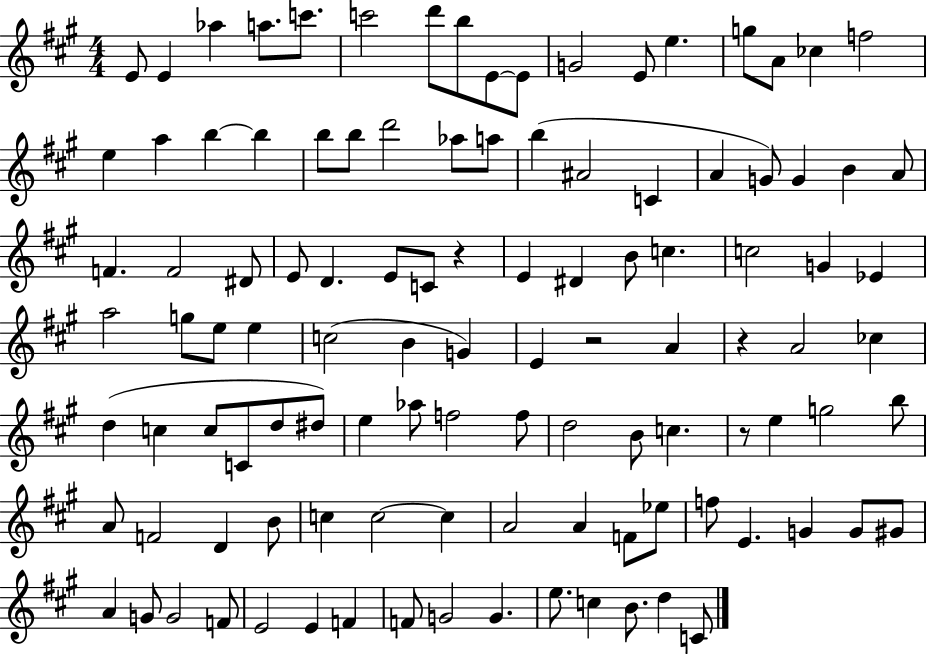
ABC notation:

X:1
T:
M:4/4
L:1/8
K:A
E E2 _a2 =a3/2 =c'3/2 | =c'4 d' b E- E | =G4 E e3 | =g A _c2 =f4 |
e2 a2 b2- b2 | b b d'4 _a =a | (b2 ^A4 =C2 | A2 =G) =G2 B2 A |
=F3 =F4 ^D | E D3 E =C z2 | E2 ^D2 B =c3 | =c4 =G2 _E2 |
a4 =g e e2 | (=c4 B2 =G2) | E2 z4 A2 | z2 A4 _c2 |
(d2 =c2 =c =C d ^d) | e2 _a =f4 =f | d4 B =c3 | z e2 =g4 b |
A =F4 D2 B | =c2 =c4- =c2 | A4 A2 =F _e | =f E3 =G2 =G ^G |
A2 =G =G4 =F | E4 E2 =F2 | =F =G4 =G3 | e3/2 =c2 B3/2 d2 =C |]